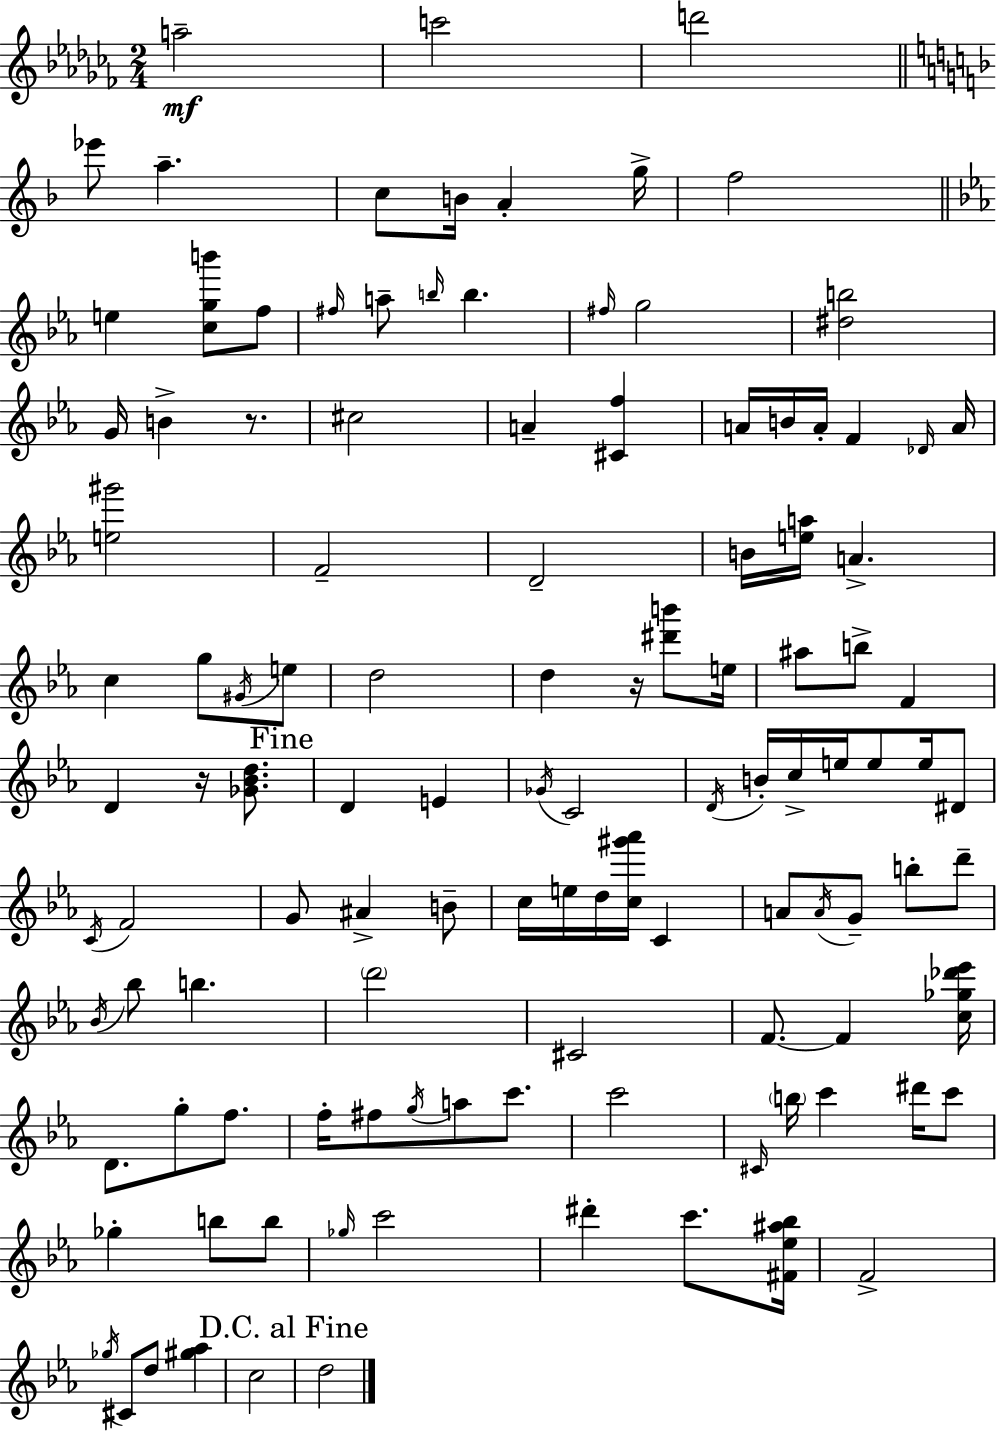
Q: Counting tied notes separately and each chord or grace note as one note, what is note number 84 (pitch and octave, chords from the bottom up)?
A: [C5,Gb5,Db6,Eb6]